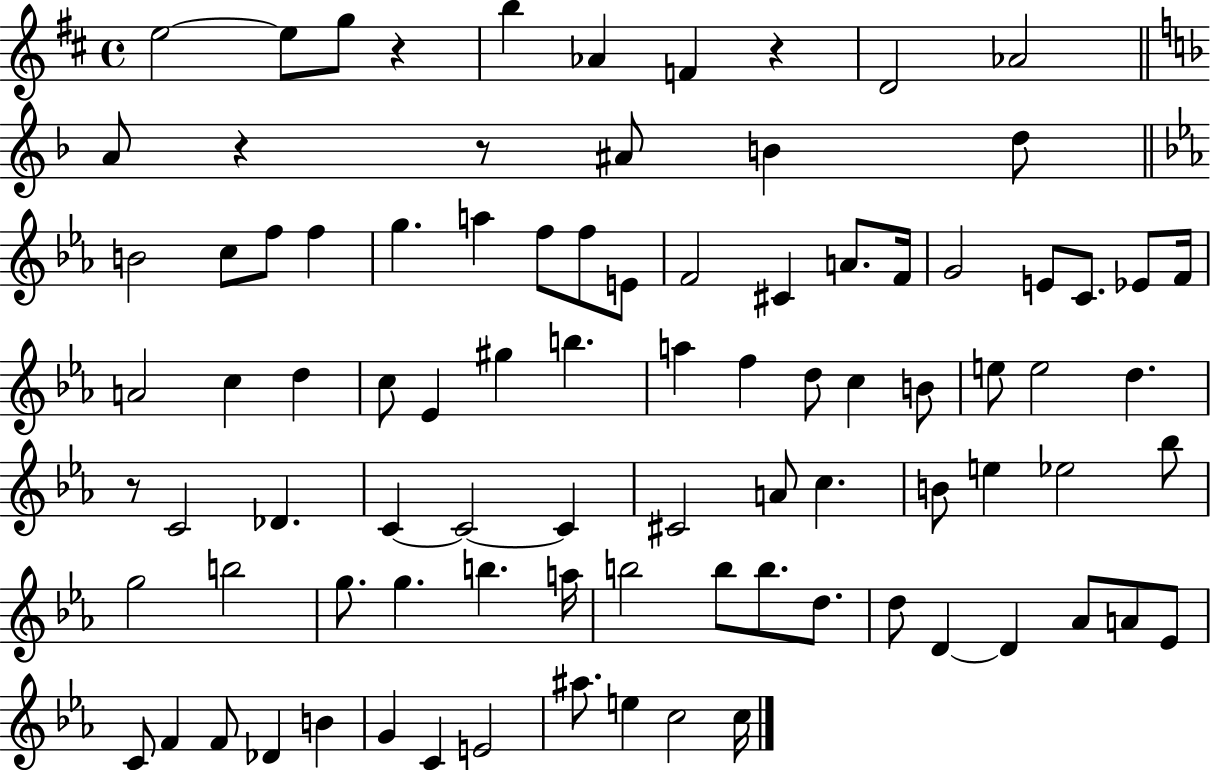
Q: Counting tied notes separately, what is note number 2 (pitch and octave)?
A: E5